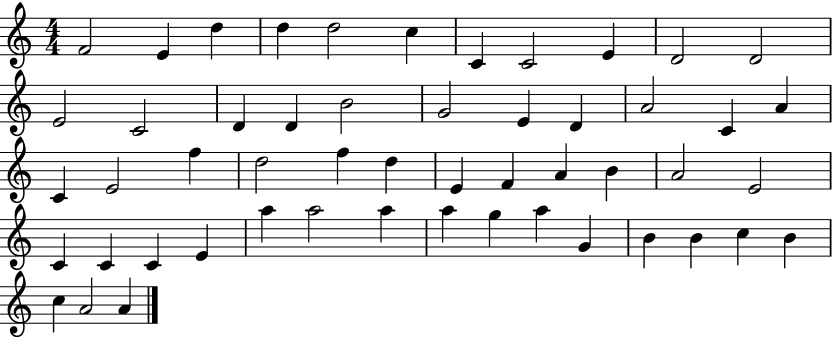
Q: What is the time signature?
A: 4/4